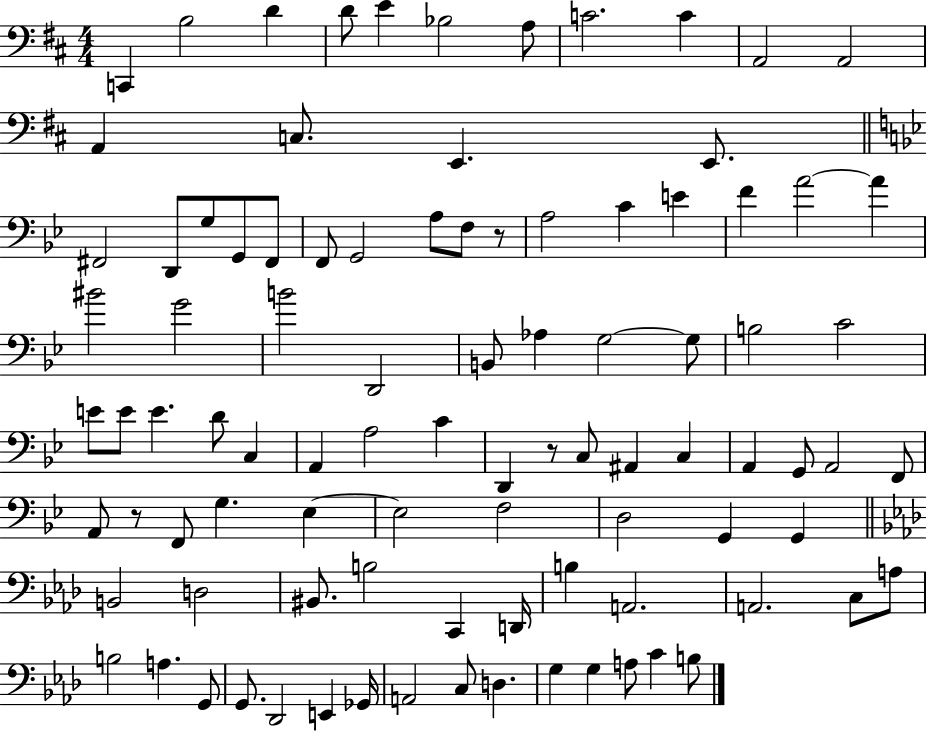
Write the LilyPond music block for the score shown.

{
  \clef bass
  \numericTimeSignature
  \time 4/4
  \key d \major
  c,4 b2 d'4 | d'8 e'4 bes2 a8 | c'2. c'4 | a,2 a,2 | \break a,4 c8. e,4. e,8. | \bar "||" \break \key bes \major fis,2 d,8 g8 g,8 fis,8 | f,8 g,2 a8 f8 r8 | a2 c'4 e'4 | f'4 a'2~ a'4 | \break bis'2 g'2 | b'2 d,2 | b,8 aes4 g2~ g8 | b2 c'2 | \break e'8 e'8 e'4. d'8 c4 | a,4 a2 c'4 | d,4 r8 c8 ais,4 c4 | a,4 g,8 a,2 f,8 | \break a,8 r8 f,8 g4. ees4~ | ees2 f2 | d2 g,4 g,4 | \bar "||" \break \key aes \major b,2 d2 | bis,8. b2 c,4 d,16 | b4 a,2. | a,2. c8 a8 | \break b2 a4. g,8 | g,8. des,2 e,4 ges,16 | a,2 c8 d4. | g4 g4 a8 c'4 b8 | \break \bar "|."
}